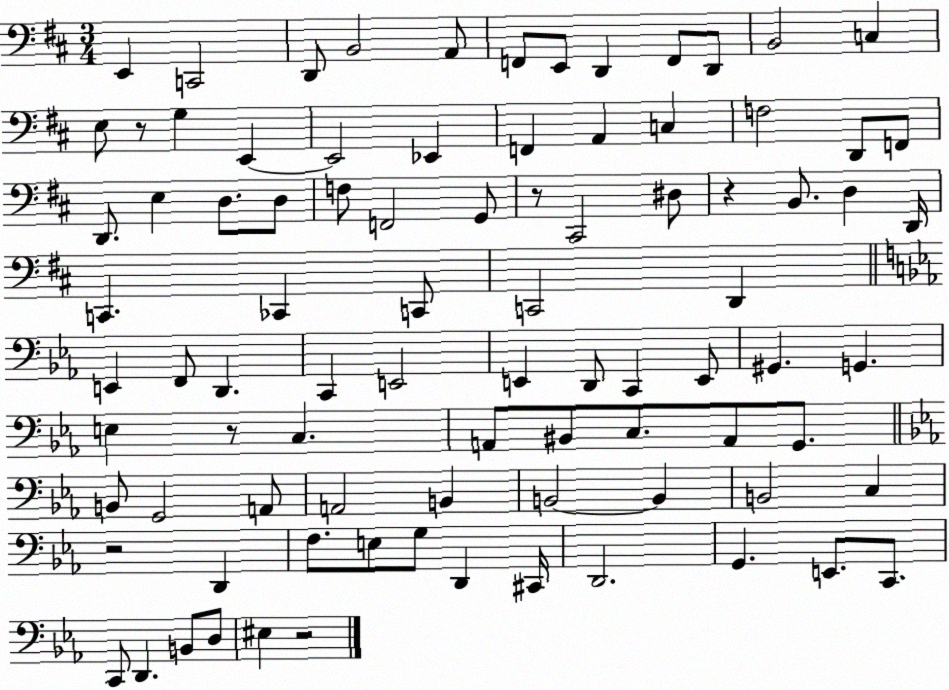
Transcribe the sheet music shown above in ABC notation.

X:1
T:
M:3/4
L:1/8
K:D clef=bass
E,,2 =C,,4 | D,, B,,4 A,, | =F,, E,, D,,2 =F,, D,, | B,,4 =C,2 |
E, z G,2 E,,2- | E,,4 _E,,2 | =F,,2 A,,2 =C,2 | =F,4 D,, =F,, |
D,,3/2 E,2 D,3/2 D, | =F, =F,,4 G,, | z C,,4 ^D, | z2 B,,3/2 D,2 D,,/2 |
=C,,3 _C,,2 =C,, | =C,,4 D,,2 ||
K:Cm clef=bass
=E,,2 F,, D,,3 | C,,2 =E,,4 | =E,,2 D,, C,,2 =E,, | ^G,,3 =G,,3 |
=E,2 z C,3 | =A,, ^B,, C,3/2 =A,, G,,3/2 ||
K:Eb clef=bass
=B,, G,,4 =A,, | =A,,4 =B,,2 | =B,,4- =B,,2 | =B,,4 C,2 |
z4 D,,2 | F,3/2 =E, G, D,,2 ^C,,/2 | D,,6 | G,,3 =E,,3/2 C,,3/2 |
C,, D,,3 =B,, D, | ^E,2 z4 |]